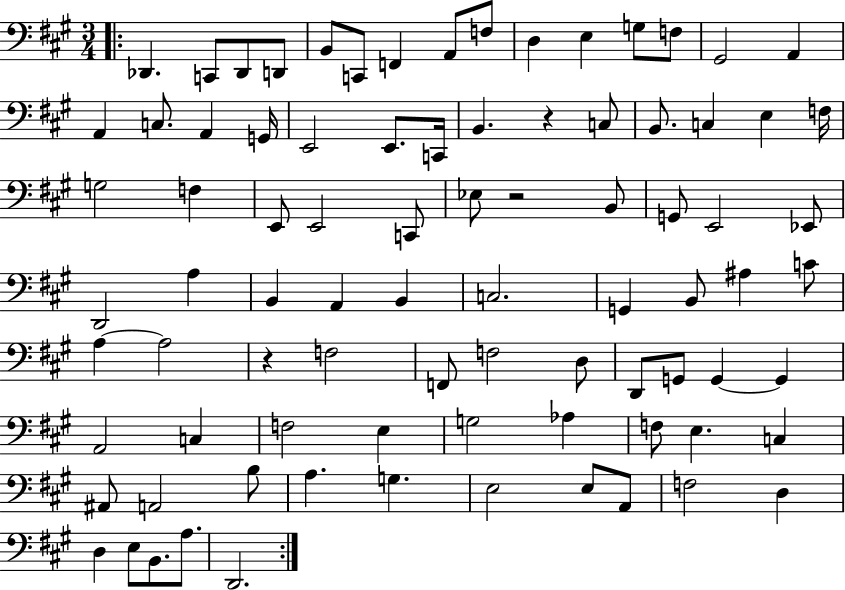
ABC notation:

X:1
T:
M:3/4
L:1/8
K:A clef=bass
|: _D,,3 =C,, _D,, =D,, | B,, =C,, =F,,2 A,, =F, | D,2 E,2 =G, =F, | G,,4 A,,2 |
A,,2 =C,3/2 A,,2 =G,,/2 | E,,4 E,,3/2 =C,,/2 | B,,3 z2 =C, | B,,3/2 =C,2 E,2 =F,/2 |
=G,4 =F,2 | E,, E,,4 =C,, | _E, z4 B,, | =G,, E,,4 _E,, |
D,,4 A,2 | B,,2 A,,2 B,,2 | =C,6 | =G,,2 B,, ^A,2 =C |
A,2- A,4 | z2 =F,4 | =F,, =F,4 D, | D,, =G,, =G,,2- =G,,2 |
A,,4 =C,2 | =F,4 E,2 | =G,4 _A,2 | =F, E,3 =C,2 |
^A,, =A,,4 B, | A,3 =G,3 | E,4 E, A,, | =F,4 D,2 |
D,2 E, B,,3/2 A,3/2 | D,,6 :|